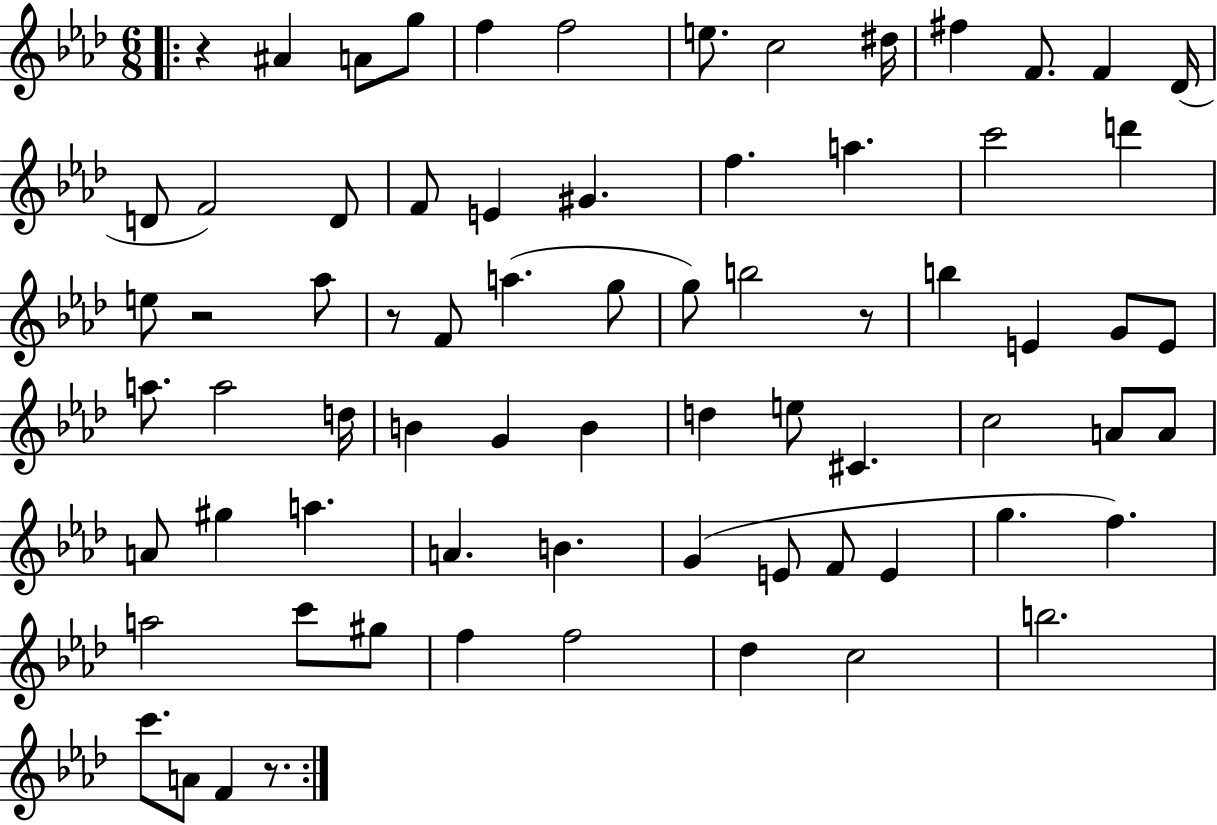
{
  \clef treble
  \numericTimeSignature
  \time 6/8
  \key aes \major
  \repeat volta 2 { \bar ".|:" r4 ais'4 a'8 g''8 | f''4 f''2 | e''8. c''2 dis''16 | fis''4 f'8. f'4 des'16( | \break d'8 f'2) d'8 | f'8 e'4 gis'4. | f''4. a''4. | c'''2 d'''4 | \break e''8 r2 aes''8 | r8 f'8 a''4.( g''8 | g''8) b''2 r8 | b''4 e'4 g'8 e'8 | \break a''8. a''2 d''16 | b'4 g'4 b'4 | d''4 e''8 cis'4. | c''2 a'8 a'8 | \break a'8 gis''4 a''4. | a'4. b'4. | g'4( e'8 f'8 e'4 | g''4. f''4.) | \break a''2 c'''8 gis''8 | f''4 f''2 | des''4 c''2 | b''2. | \break c'''8. a'8 f'4 r8. | }
}